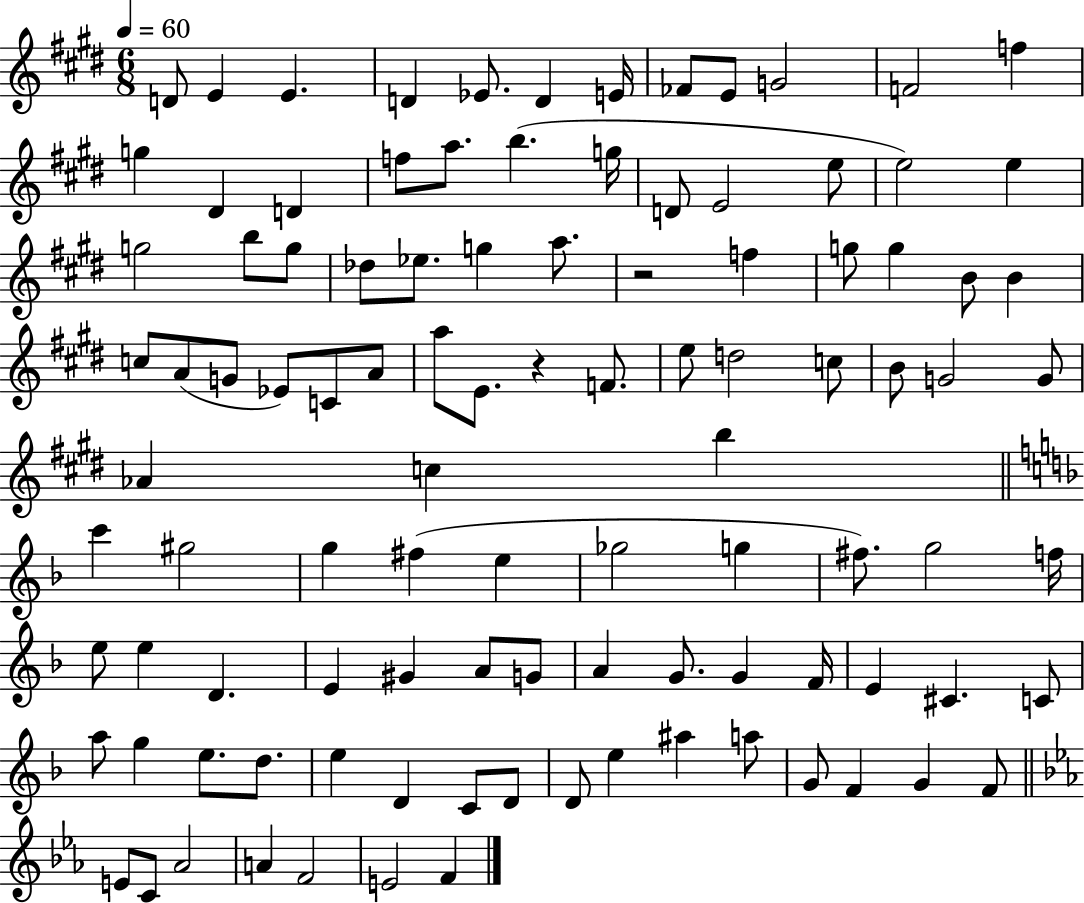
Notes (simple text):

D4/e E4/q E4/q. D4/q Eb4/e. D4/q E4/s Fb4/e E4/e G4/h F4/h F5/q G5/q D#4/q D4/q F5/e A5/e. B5/q. G5/s D4/e E4/h E5/e E5/h E5/q G5/h B5/e G5/e Db5/e Eb5/e. G5/q A5/e. R/h F5/q G5/e G5/q B4/e B4/q C5/e A4/e G4/e Eb4/e C4/e A4/e A5/e E4/e. R/q F4/e. E5/e D5/h C5/e B4/e G4/h G4/e Ab4/q C5/q B5/q C6/q G#5/h G5/q F#5/q E5/q Gb5/h G5/q F#5/e. G5/h F5/s E5/e E5/q D4/q. E4/q G#4/q A4/e G4/e A4/q G4/e. G4/q F4/s E4/q C#4/q. C4/e A5/e G5/q E5/e. D5/e. E5/q D4/q C4/e D4/e D4/e E5/q A#5/q A5/e G4/e F4/q G4/q F4/e E4/e C4/e Ab4/h A4/q F4/h E4/h F4/q